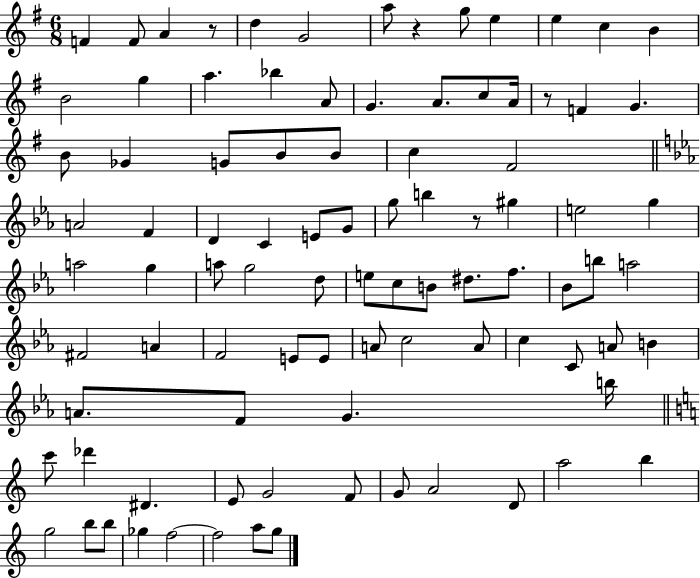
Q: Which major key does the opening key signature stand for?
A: G major